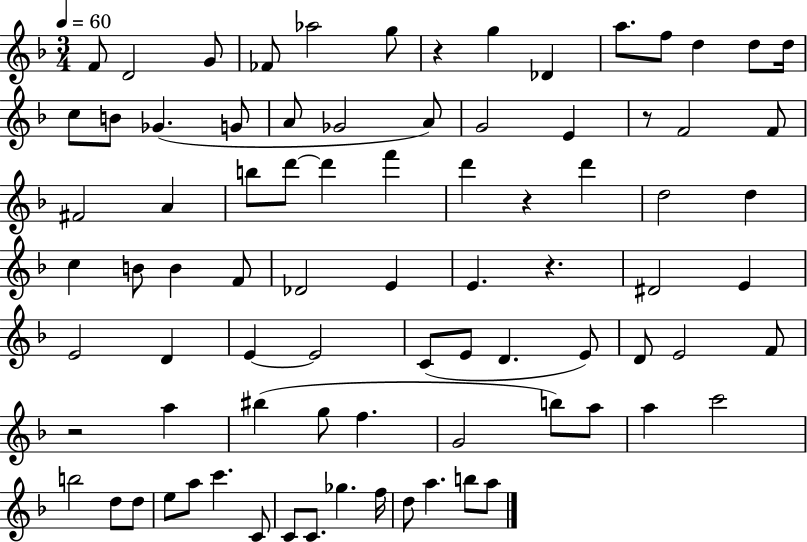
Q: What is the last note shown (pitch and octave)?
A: A5